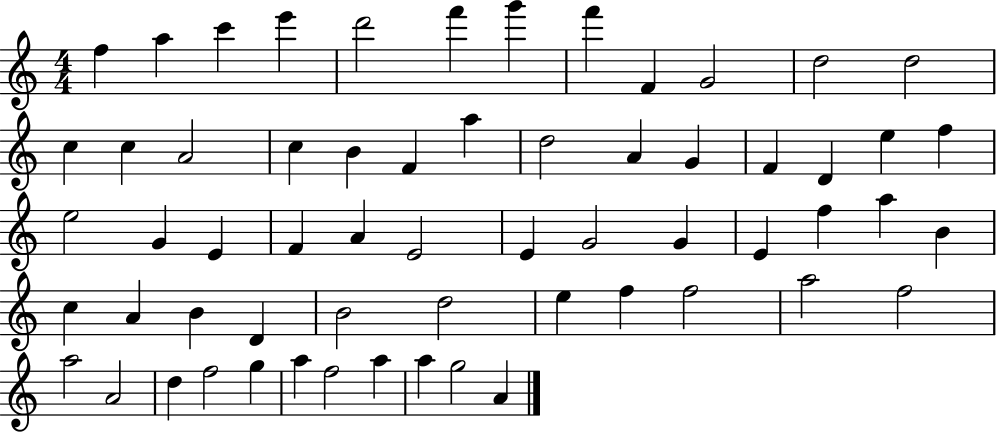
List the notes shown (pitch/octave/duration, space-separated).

F5/q A5/q C6/q E6/q D6/h F6/q G6/q F6/q F4/q G4/h D5/h D5/h C5/q C5/q A4/h C5/q B4/q F4/q A5/q D5/h A4/q G4/q F4/q D4/q E5/q F5/q E5/h G4/q E4/q F4/q A4/q E4/h E4/q G4/h G4/q E4/q F5/q A5/q B4/q C5/q A4/q B4/q D4/q B4/h D5/h E5/q F5/q F5/h A5/h F5/h A5/h A4/h D5/q F5/h G5/q A5/q F5/h A5/q A5/q G5/h A4/q